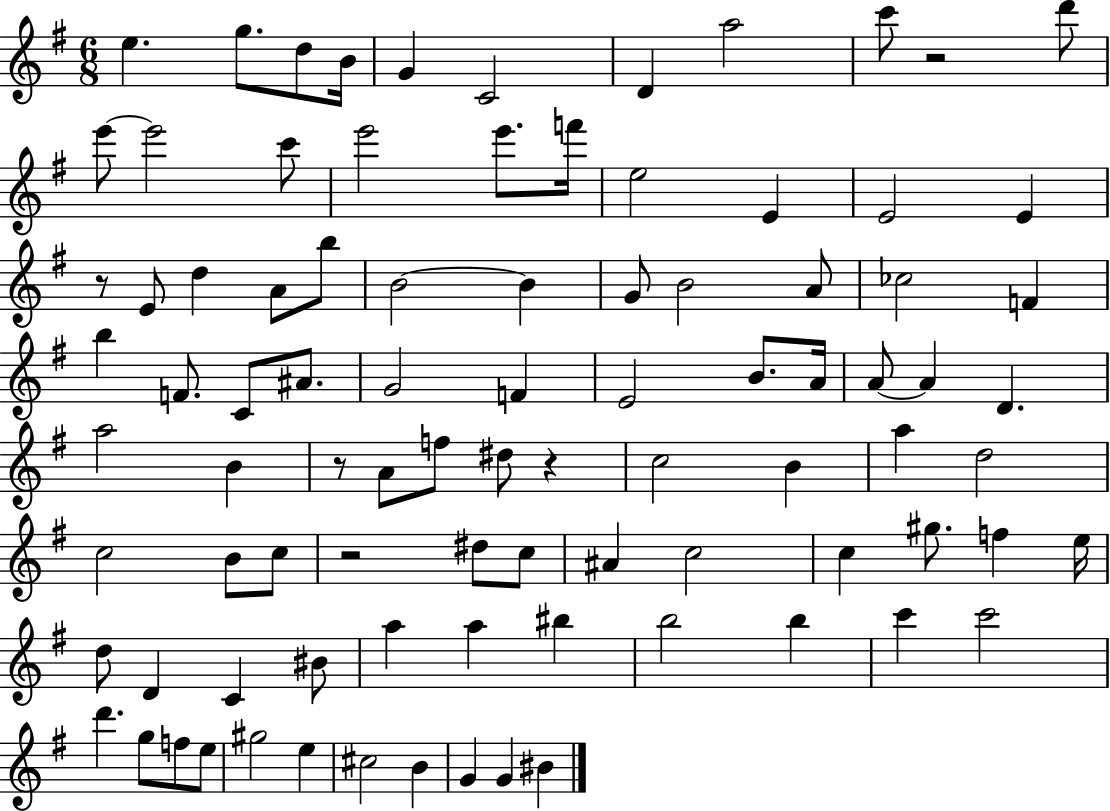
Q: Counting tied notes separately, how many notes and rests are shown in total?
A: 90